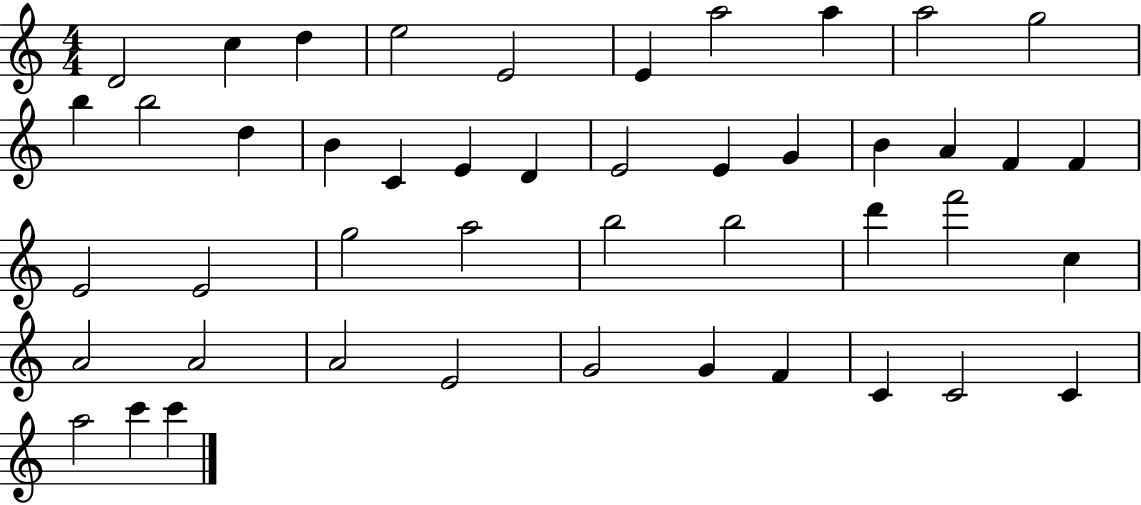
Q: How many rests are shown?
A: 0